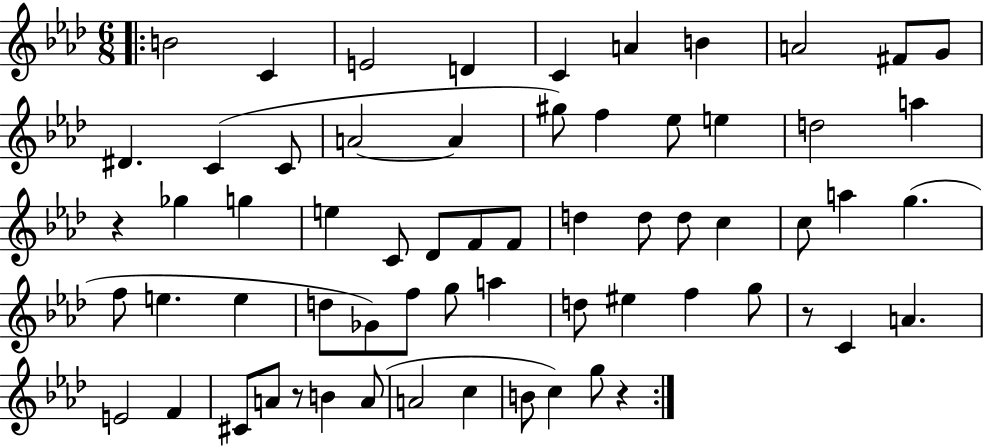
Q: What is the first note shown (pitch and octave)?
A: B4